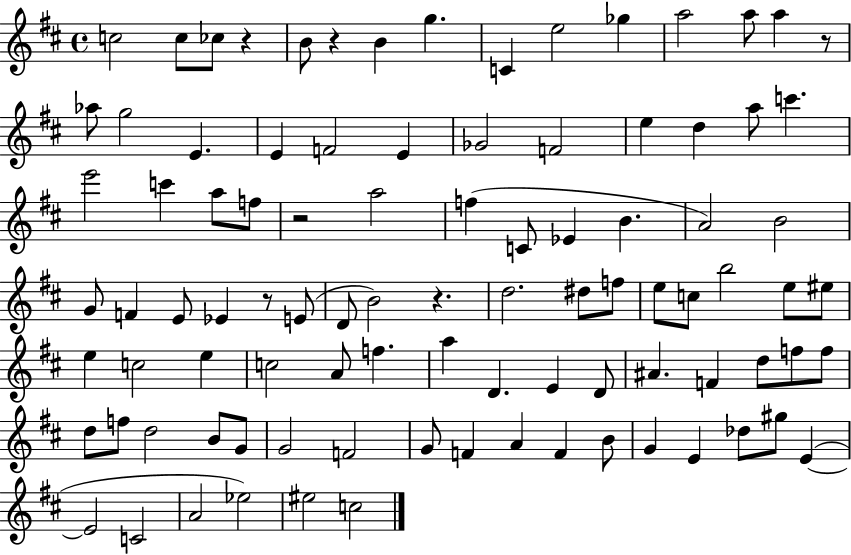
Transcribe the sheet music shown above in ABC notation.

X:1
T:
M:C
L:1/8
K:D
=c4 =c _c z2 | B z2 B2 g3 | =C2 e4 _g2 | a4 a a2 z |
_a g4 E3 | E2 =F4 E2 | _G4 =F4 | e2 d2 a =c'3 |
e'4 =c'2 a =f | z4 a4 | (=f2 =C _E2 B3 | A4) B4 |
G =F2 E _E2 z (=E | D B4) z3 | d6 ^d =f | e =c b4 e ^e |
e2 =c4 e2 | =c4 A =f3 | a2 D3 E2 D | ^A3 =F2 d =f =f |
d =f d4 B G | G4 =F4 | G =F2 A2 =F2 B | G2 E2 _d ^g (E2- |
E4 =C4 | A4 _e4) | ^e4 =c4 |]